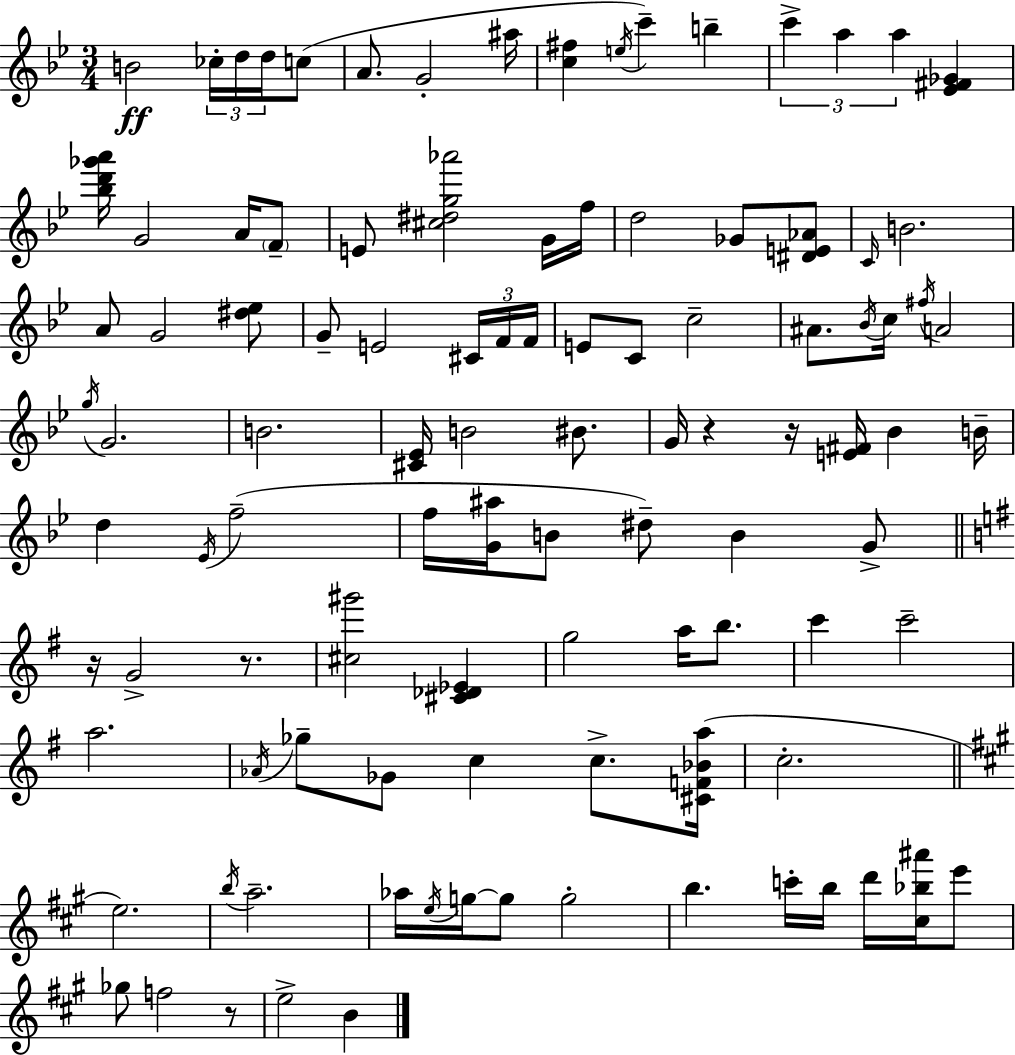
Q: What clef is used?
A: treble